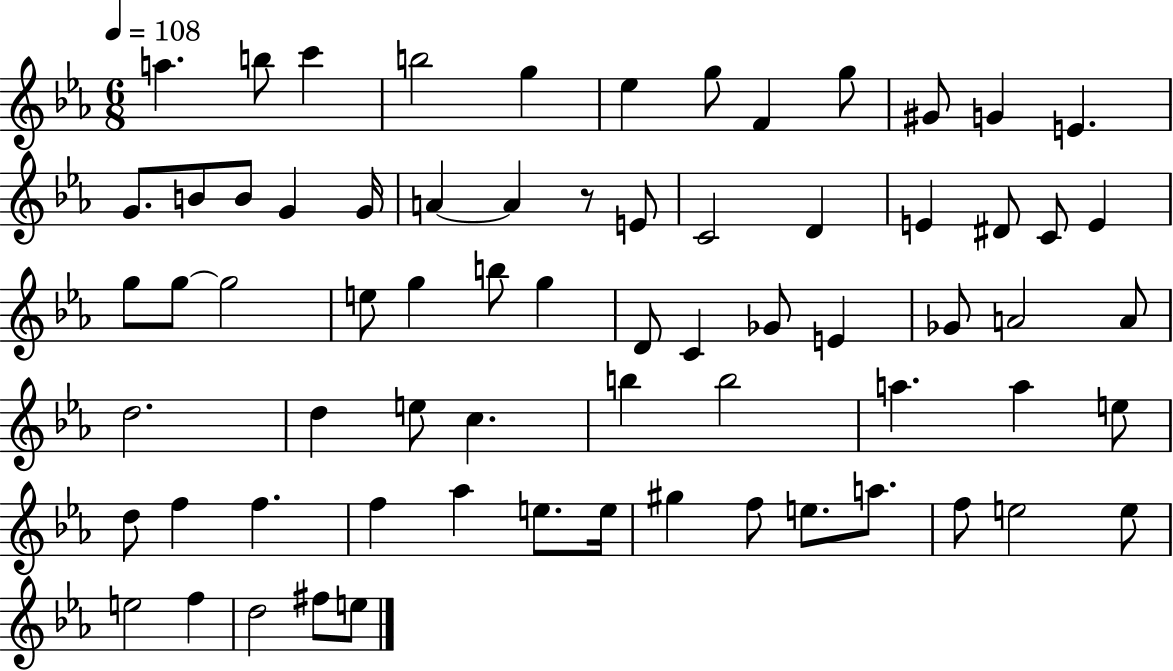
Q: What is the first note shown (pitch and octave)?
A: A5